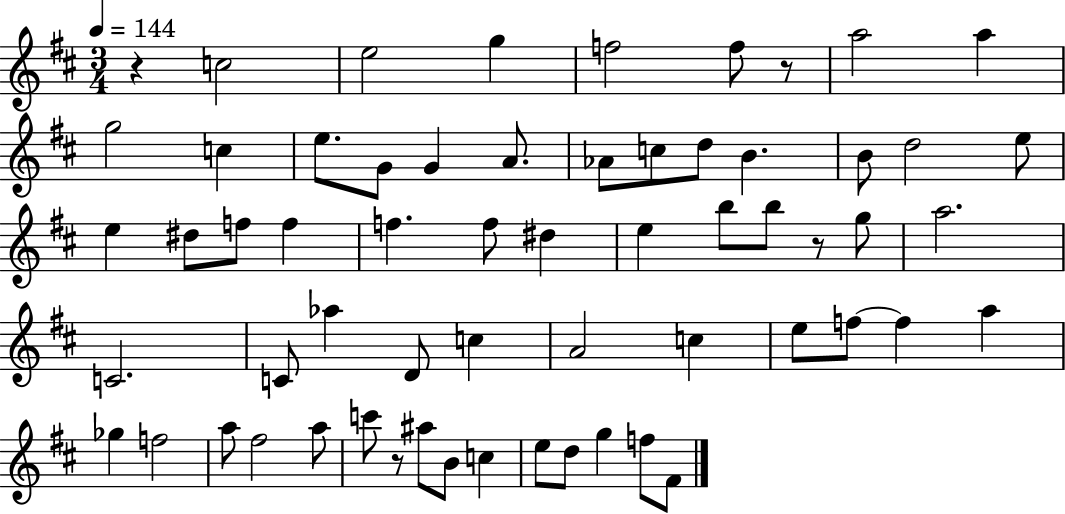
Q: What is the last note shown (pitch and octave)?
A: F#4